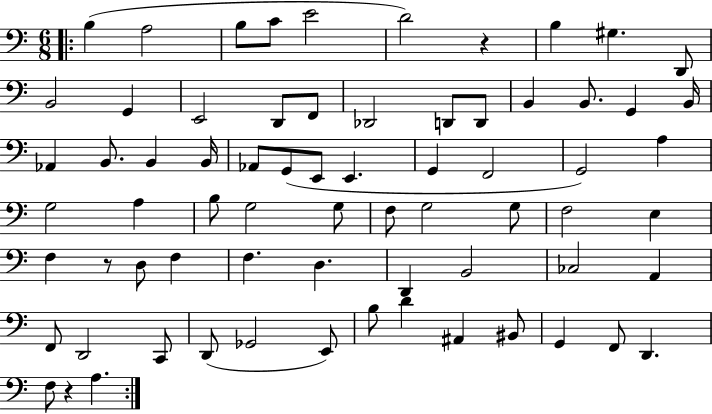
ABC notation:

X:1
T:
M:6/8
L:1/8
K:C clef=bass
|: (B,2 A,4 | B, C E4 | D4) z2 | B,2 ^G,3 D,, |
B,,4 G,,2 | E,,4 D,, F,, | _D,,4 =D,, =D,, | B,,2 B,,3/2 G,,2 B,,/2 |
_A,,2 B,,3/2 B,,2 B,,/2 | _A,, (G,, E,, E,,3 | G,,2 F,,4 | G,,4) A,2 |
G,4 A,2 | B, G,4 G, | F, G,4 G, | F,4 E,2 |
F,2 z D, F,2 | F,3 D,3 | D,,2 B,,4 | _C,4 A,,2 |
F,, D,,4 C,, | (D,, _G,,4 E,,) | B, D2 ^A,,2 ^B,, | G,,2 F,, D,,3 |
F, z2 A,3 :|